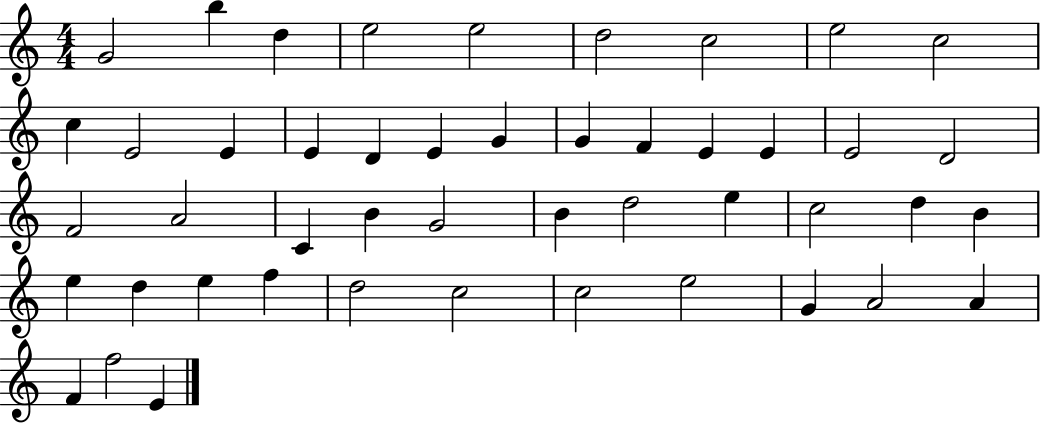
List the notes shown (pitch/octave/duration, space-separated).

G4/h B5/q D5/q E5/h E5/h D5/h C5/h E5/h C5/h C5/q E4/h E4/q E4/q D4/q E4/q G4/q G4/q F4/q E4/q E4/q E4/h D4/h F4/h A4/h C4/q B4/q G4/h B4/q D5/h E5/q C5/h D5/q B4/q E5/q D5/q E5/q F5/q D5/h C5/h C5/h E5/h G4/q A4/h A4/q F4/q F5/h E4/q